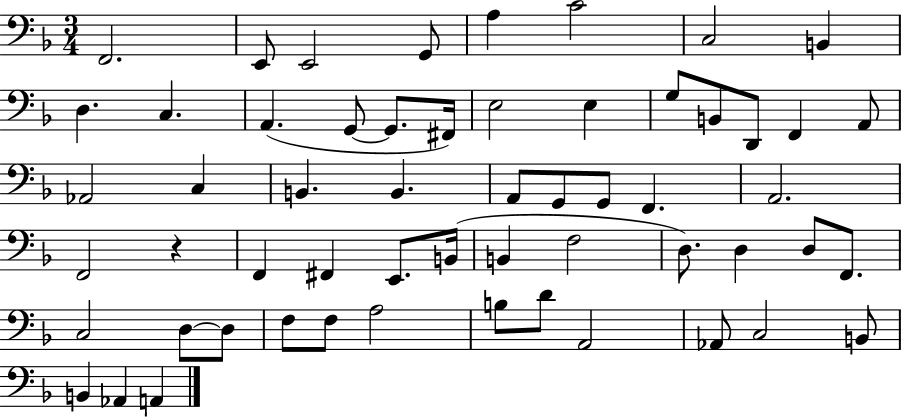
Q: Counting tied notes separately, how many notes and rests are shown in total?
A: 57